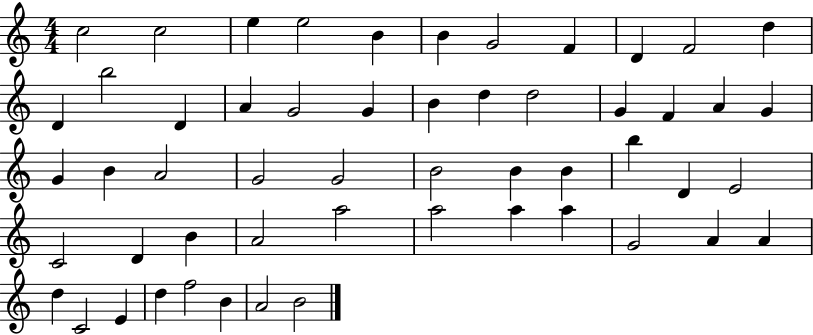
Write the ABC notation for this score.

X:1
T:
M:4/4
L:1/8
K:C
c4 c4 | e2 e4 B2 | B2 G4 F2 | D2 F4 d2 |
D2 b4 D2 | A2 G4 G2 | B2 d2 d4 | G2 F2 A2 G2 |
G2 B2 A4 | G4 G4 | B4 B2 B2 | b2 D2 E4 |
C4 D2 B2 | A4 a4 | a4 a2 a2 | G4 A2 A2 |
d2 C4 E2 | d2 f4 B2 | A4 B4 |]